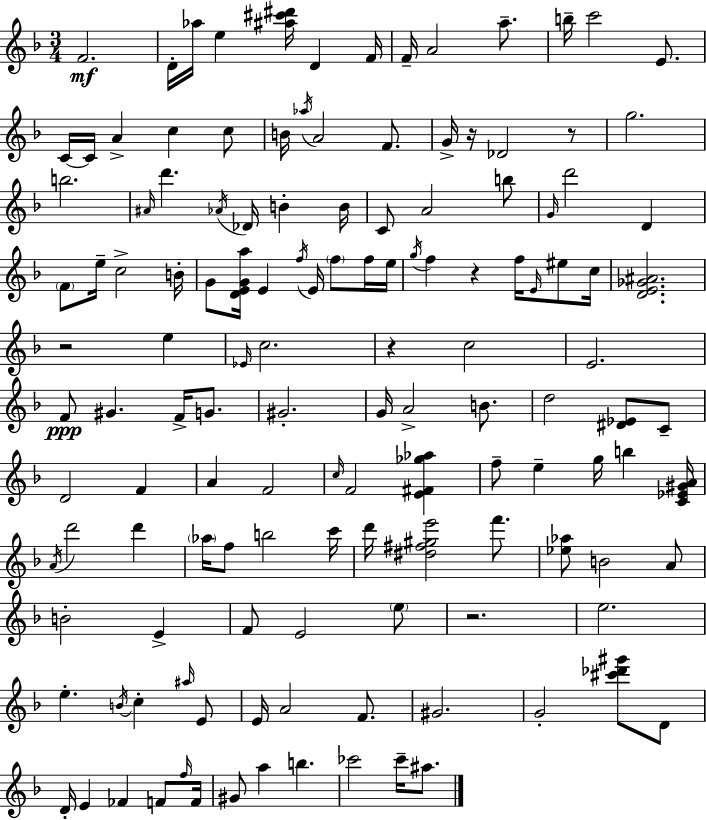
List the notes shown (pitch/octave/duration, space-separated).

F4/h. D4/s Ab5/s E5/q [A#5,C#6,D#6]/s D4/q F4/s F4/s A4/h A5/e. B5/s C6/h E4/e. C4/s C4/s A4/q C5/q C5/e B4/s {Ab5/s} A4/h F4/e. G4/s R/s Db4/h R/e G5/h. B5/h. {A#4/s} D6/q. {Ab4/s} Db4/s B4/q B4/s C4/e A4/h B5/e {G4/s} D6/h D4/q F4/e E5/s C5/h B4/s G4/e [D4,E4,G4,A5]/s E4/q {F5/s} E4/s F5/e F5/s E5/s {G5/s} F5/q R/q F5/s {E4/s} E#5/e C5/s [D4,E4,Gb4,A#4]/h. R/h E5/q {Eb4/s} C5/h. R/q C5/h E4/h. F4/e G#4/q. F4/s G4/e. G#4/h. G4/s A4/h B4/e. D5/h [D#4,Eb4]/e C4/e D4/h F4/q A4/q F4/h {C5/s} F4/h [E4,F#4,Gb5,Ab5]/q F5/e E5/q G5/s B5/q [C4,Eb4,G#4,A4]/s {A4/s} D6/h D6/q Ab5/s F5/e B5/h C6/s D6/s [D#5,F#5,G#5,E6]/h F6/e. [Eb5,Ab5]/e B4/h A4/e B4/h E4/q F4/e E4/h E5/e R/h. E5/h. E5/q. {B4/s} C5/q {A#5/s} E4/e E4/s A4/h F4/e. G#4/h. G4/h [C#6,Db6,G#6]/e D4/e D4/s E4/q Fb4/q F4/e {F5/s} F4/s G#4/e A5/q B5/q. Cb6/h Cb6/s A#5/e.